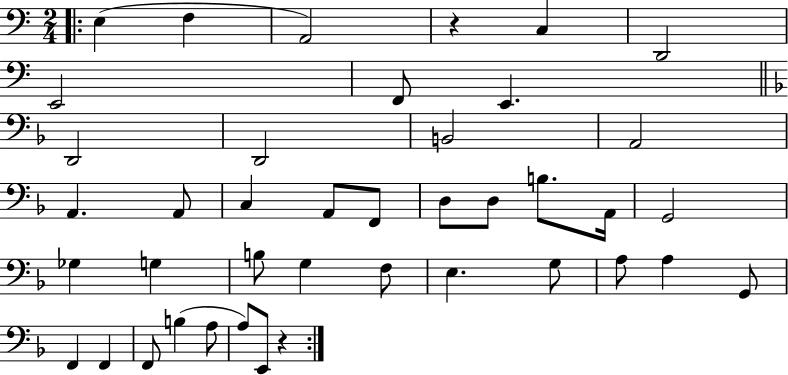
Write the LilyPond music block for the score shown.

{
  \clef bass
  \numericTimeSignature
  \time 2/4
  \key c \major
  \repeat volta 2 { \bar ".|:" e4( f4 | a,2) | r4 c4 | d,2 | \break e,2 | f,8 e,4. | \bar "||" \break \key f \major d,2 | d,2 | b,2 | a,2 | \break a,4. a,8 | c4 a,8 f,8 | d8 d8 b8. a,16 | g,2 | \break ges4 g4 | b8 g4 f8 | e4. g8 | a8 a4 g,8 | \break f,4 f,4 | f,8 b4( a8 | a8) e,8 r4 | }
}